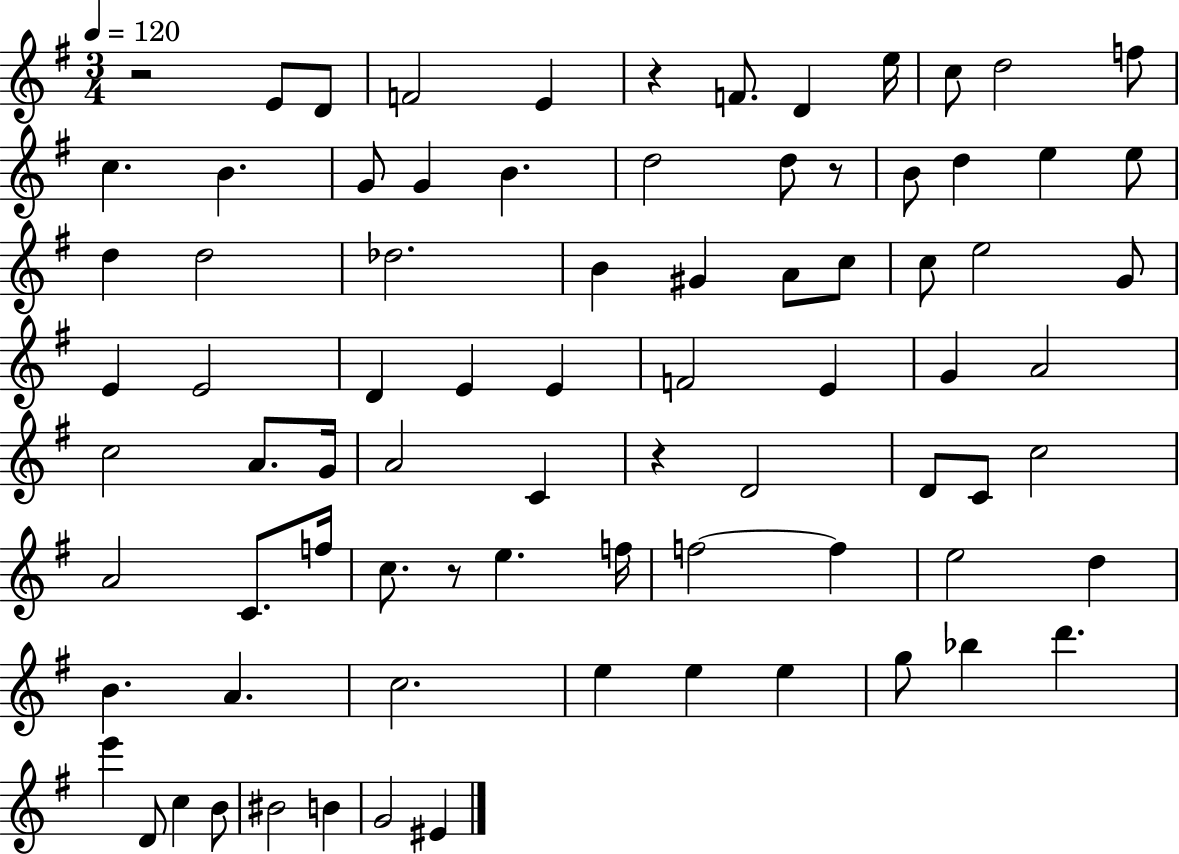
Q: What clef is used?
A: treble